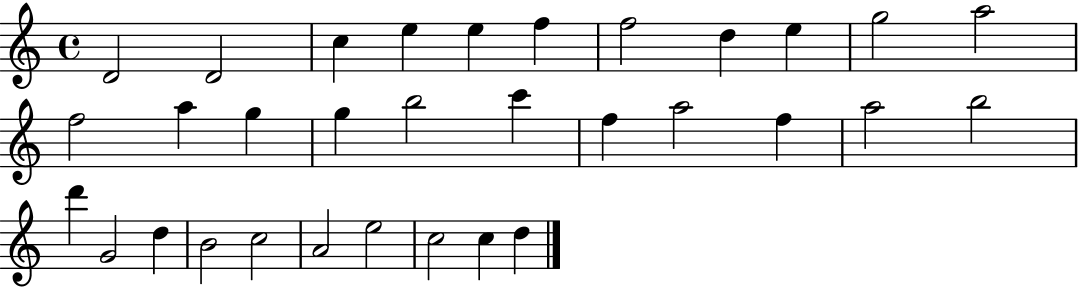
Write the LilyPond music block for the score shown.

{
  \clef treble
  \time 4/4
  \defaultTimeSignature
  \key c \major
  d'2 d'2 | c''4 e''4 e''4 f''4 | f''2 d''4 e''4 | g''2 a''2 | \break f''2 a''4 g''4 | g''4 b''2 c'''4 | f''4 a''2 f''4 | a''2 b''2 | \break d'''4 g'2 d''4 | b'2 c''2 | a'2 e''2 | c''2 c''4 d''4 | \break \bar "|."
}